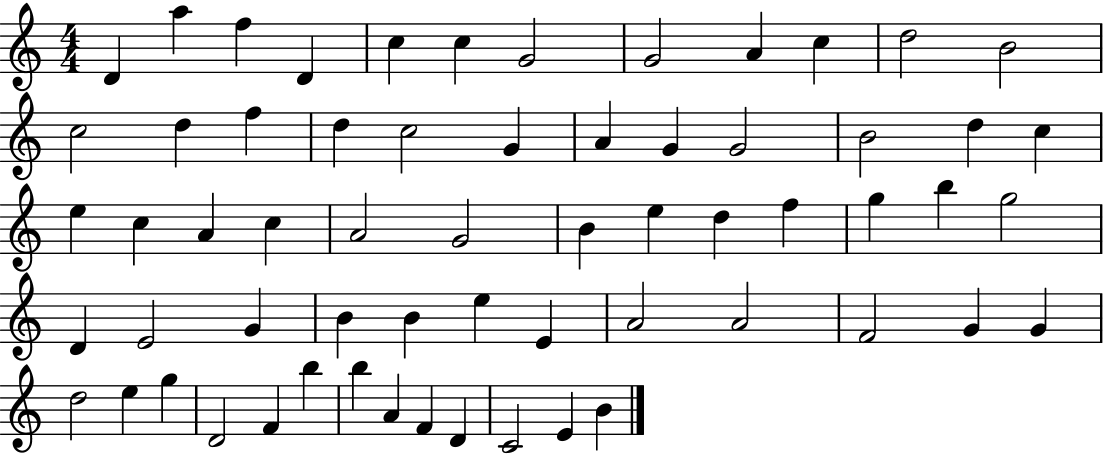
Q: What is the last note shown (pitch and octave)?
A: B4